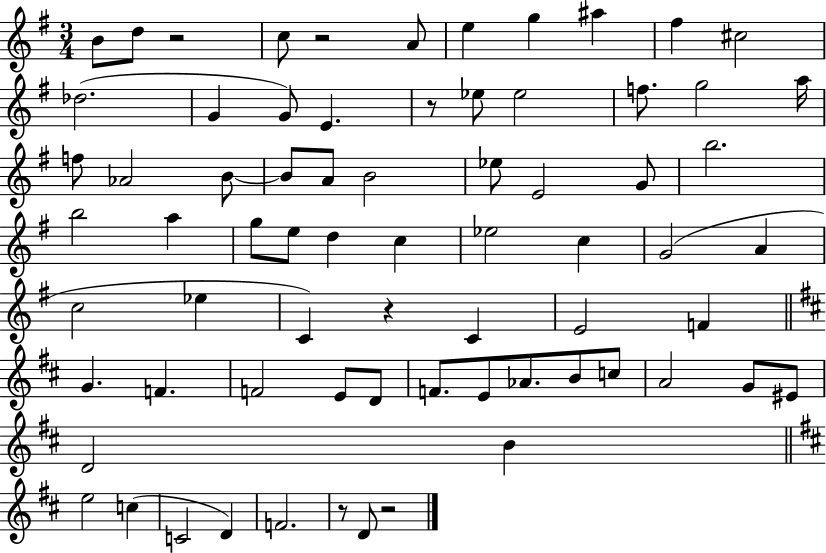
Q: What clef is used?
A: treble